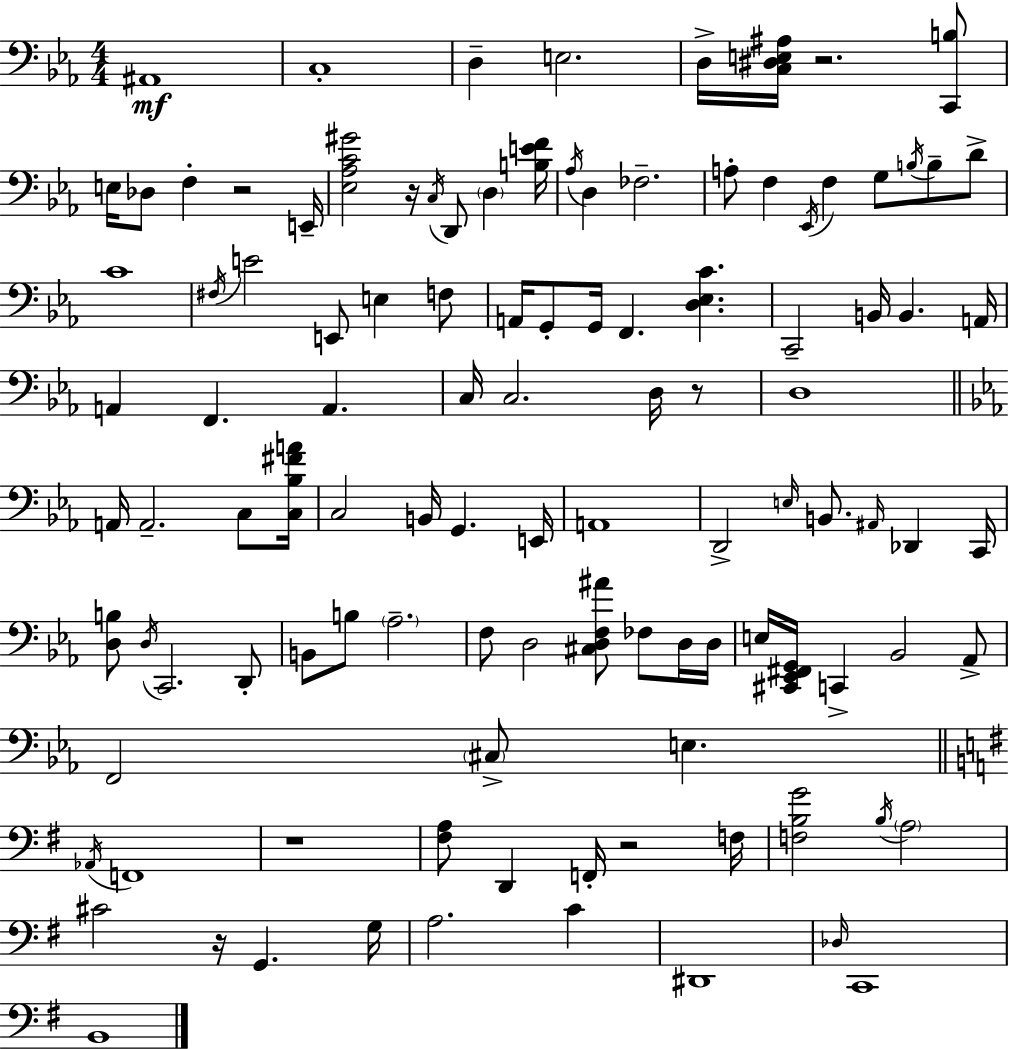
A#2/w C3/w D3/q E3/h. D3/s [C3,D#3,E3,A#3]/s R/h. [C2,B3]/e E3/s Db3/e F3/q R/h E2/s [Eb3,Ab3,C4,G#4]/h R/s {C3/s} D2/e D3/q [B3,E4,F4]/s {Ab3/s} D3/q Fb3/h. A3/e F3/q {Eb2/s} F3/q G3/e {B3/s} B3/e D4/e C4/w {F#3/s} E4/h E2/e E3/q F3/e A2/s G2/e G2/s F2/q. [D3,Eb3,C4]/q. C2/h B2/s B2/q. A2/s A2/q F2/q. A2/q. C3/s C3/h. D3/s R/e D3/w A2/s A2/h. C3/e [C3,Bb3,F#4,A4]/s C3/h B2/s G2/q. E2/s A2/w D2/h {E3/s} B2/e. {A#2/s} Db2/q C2/s [D3,B3]/e {D3/s} C2/h. D2/e B2/e B3/e Ab3/h. F3/e D3/h [C#3,D3,F3,A#4]/e Fb3/e D3/s D3/s E3/s [C#2,Eb2,F#2,G2]/s C2/q Bb2/h Ab2/e F2/h C#3/e E3/q. {Ab2/s} F2/w R/w [F#3,A3]/e D2/q F2/s R/h F3/s [F3,B3,G4]/h {B3/s} A3/h C#4/h R/s G2/q. G3/s A3/h. C4/q D#2/w {Db3/s} C2/w B2/w